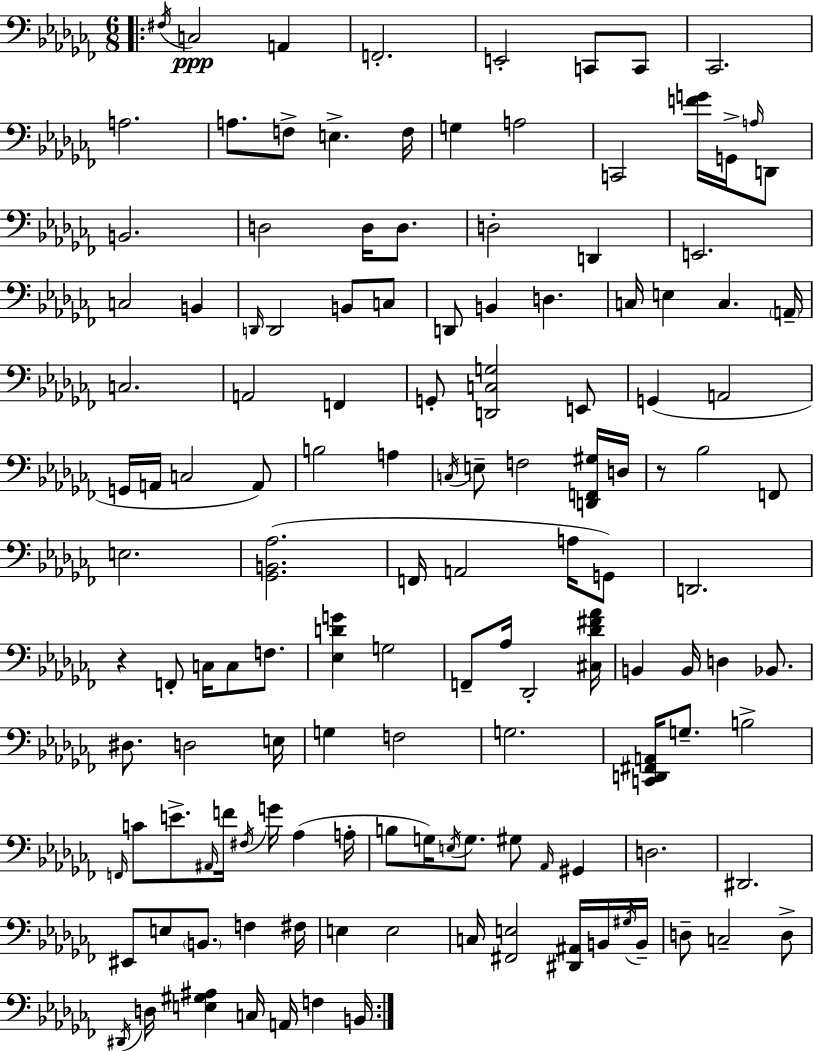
{F#3/s} C3/h A2/q F2/h. E2/h C2/e C2/e Cb2/h. A3/h. A3/e. F3/e E3/q. F3/s G3/q A3/h C2/h [F4,G4]/s G2/s {A3/s} D2/e B2/h. D3/h D3/s D3/e. D3/h D2/q E2/h. C3/h B2/q {D2/s} D2/h B2/e C3/e D2/e B2/q D3/q. C3/s E3/q C3/q. A2/s C3/h. A2/h F2/q G2/e [D2,C3,G3]/h E2/e G2/q A2/h G2/s A2/s C3/h A2/e B3/h A3/q {C3/s} E3/e F3/h [D2,F2,G#3]/s D3/s R/e Bb3/h F2/e E3/h. [Gb2,B2,Ab3]/h. F2/s A2/h A3/s G2/e D2/h. R/q F2/e C3/s C3/e F3/e. [Eb3,D4,G4]/q G3/h F2/e Ab3/s Db2/h [C#3,Db4,F#4,Ab4]/s B2/q B2/s D3/q Bb2/e. D#3/e. D3/h E3/s G3/q F3/h G3/h. [C2,D2,F#2,A2]/s G3/e. B3/h {F2/s} C4/e E4/e. {A#2/s} F4/s {F#3/s} G4/s Ab3/q A3/s B3/e G3/s {E3/s} G3/e. G#3/e {Ab2/s} G#2/q D3/h. D#2/h. E#2/e E3/e B2/e. F3/q F#3/s E3/q E3/h C3/s [F#2,E3]/h [D#2,A#2]/s B2/s {G#3/s} B2/s D3/e C3/h D3/e {D#2/s} D3/s [E3,G#3,A#3]/q C3/s A2/s F3/q B2/s